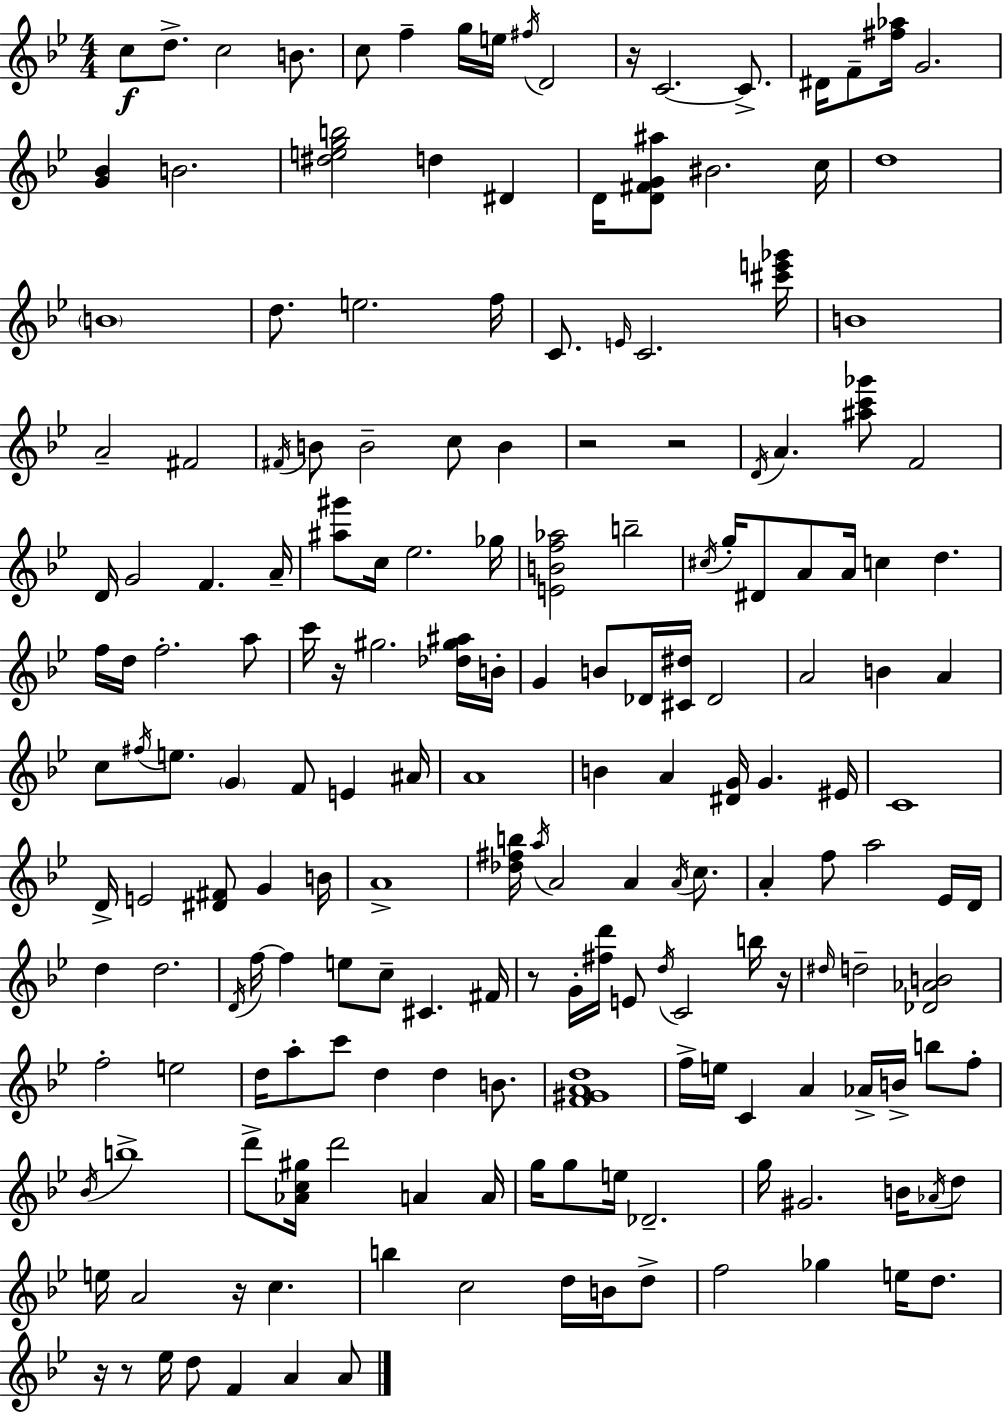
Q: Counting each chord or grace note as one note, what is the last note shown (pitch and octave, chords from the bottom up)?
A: A4